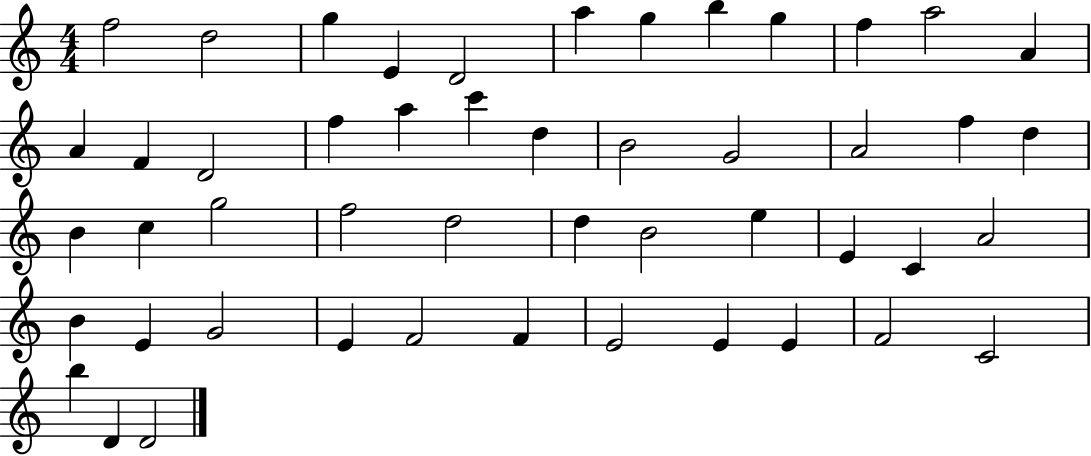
F5/h D5/h G5/q E4/q D4/h A5/q G5/q B5/q G5/q F5/q A5/h A4/q A4/q F4/q D4/h F5/q A5/q C6/q D5/q B4/h G4/h A4/h F5/q D5/q B4/q C5/q G5/h F5/h D5/h D5/q B4/h E5/q E4/q C4/q A4/h B4/q E4/q G4/h E4/q F4/h F4/q E4/h E4/q E4/q F4/h C4/h B5/q D4/q D4/h